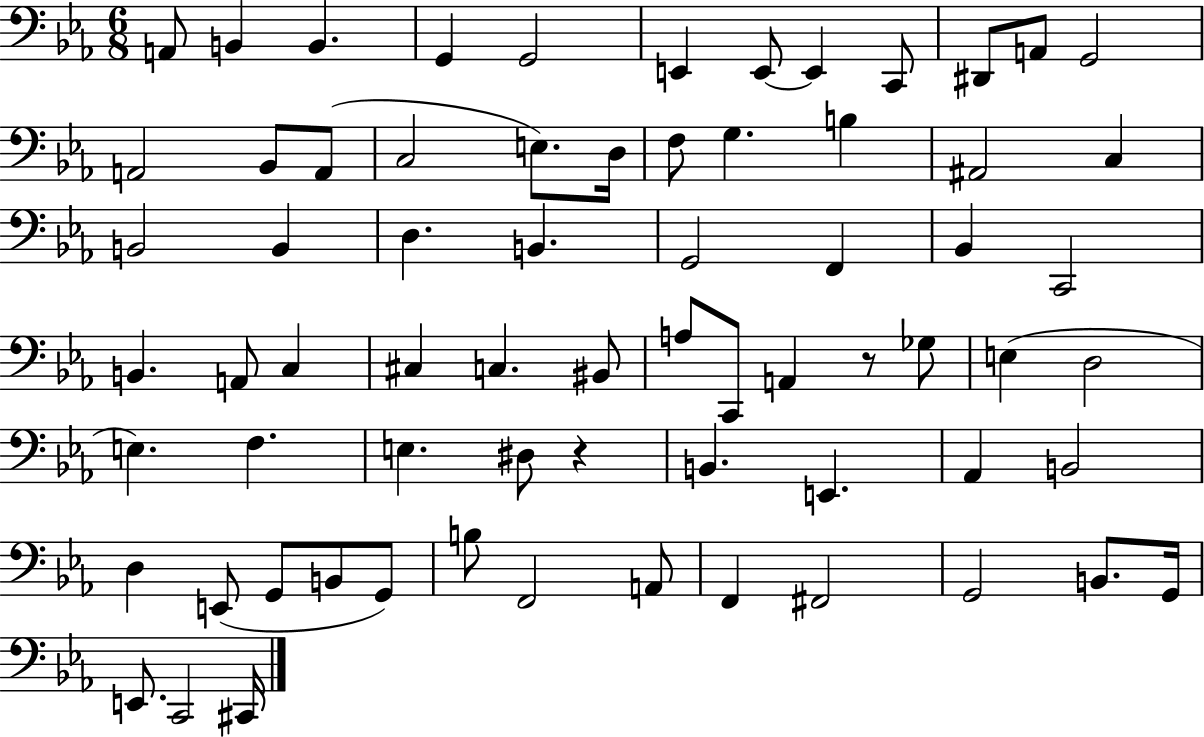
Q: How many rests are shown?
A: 2